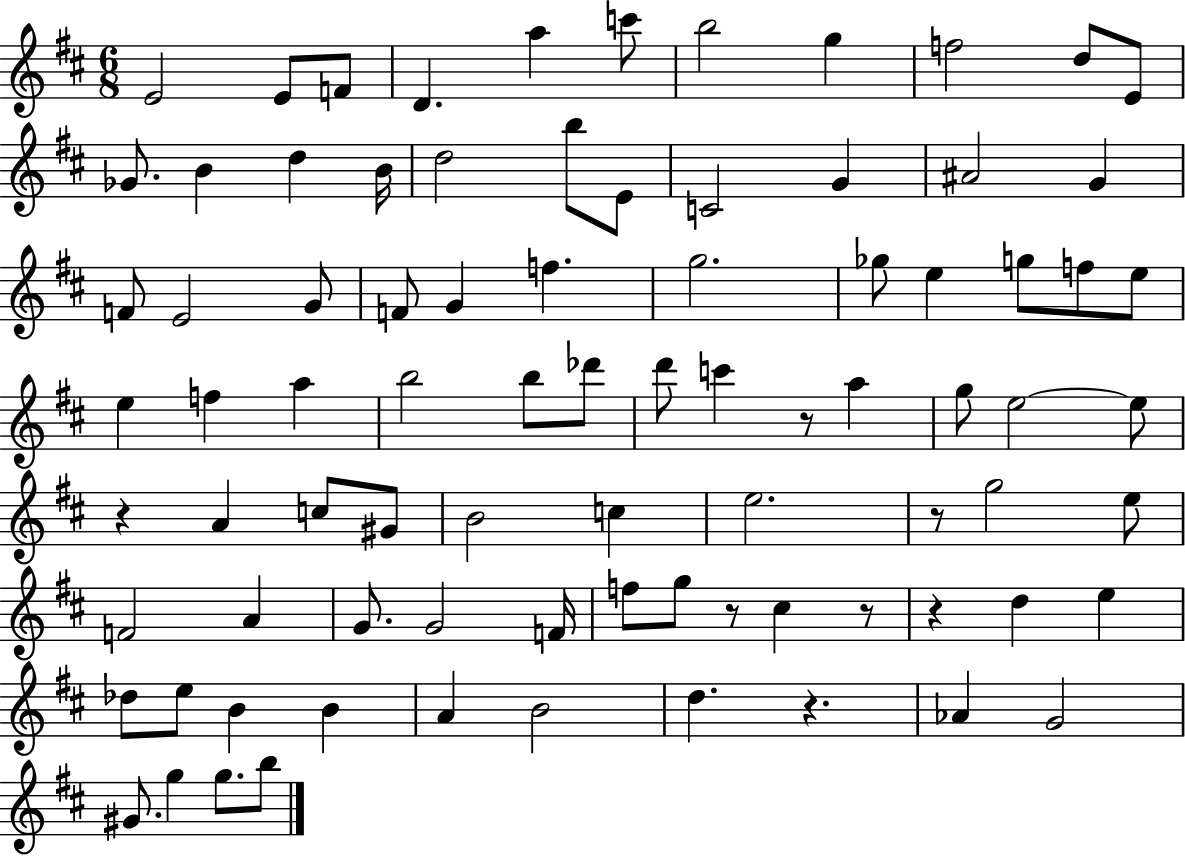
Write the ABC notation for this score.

X:1
T:
M:6/8
L:1/8
K:D
E4 E =F | D3 a2 =c' | b4 g2 | =f4 d E |
_G3/2 B2 d2 B/2 | d4 b E | =C4 G2 | ^A4 G2 |
=F E4 G | =F G2 =f3 | g6 | _g e2 =g =f e |
e2 =f2 a2 | b4 b _d' | d' =c'2 z a2 | g e4- e |
z2 A2 =c ^G | B4 =c2 | e6 | z g4 e |
=F4 A2 | G3/2 G4 =F/2 | =f g z c2 z | z2 d2 e2 |
_d e B2 B2 | A2 B4 | d3 z3 | _A2 G4 |
^G3/2 =g2 =g3/2 b |]